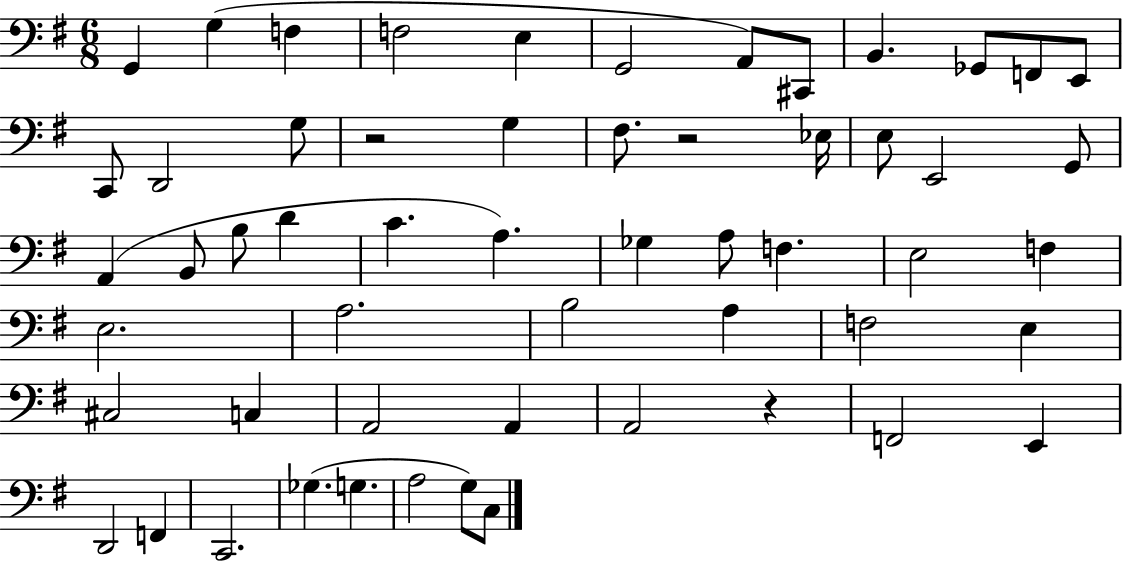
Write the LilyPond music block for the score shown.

{
  \clef bass
  \numericTimeSignature
  \time 6/8
  \key g \major
  g,4 g4( f4 | f2 e4 | g,2 a,8) cis,8 | b,4. ges,8 f,8 e,8 | \break c,8 d,2 g8 | r2 g4 | fis8. r2 ees16 | e8 e,2 g,8 | \break a,4( b,8 b8 d'4 | c'4. a4.) | ges4 a8 f4. | e2 f4 | \break e2. | a2. | b2 a4 | f2 e4 | \break cis2 c4 | a,2 a,4 | a,2 r4 | f,2 e,4 | \break d,2 f,4 | c,2. | ges4.( g4. | a2 g8) c8 | \break \bar "|."
}